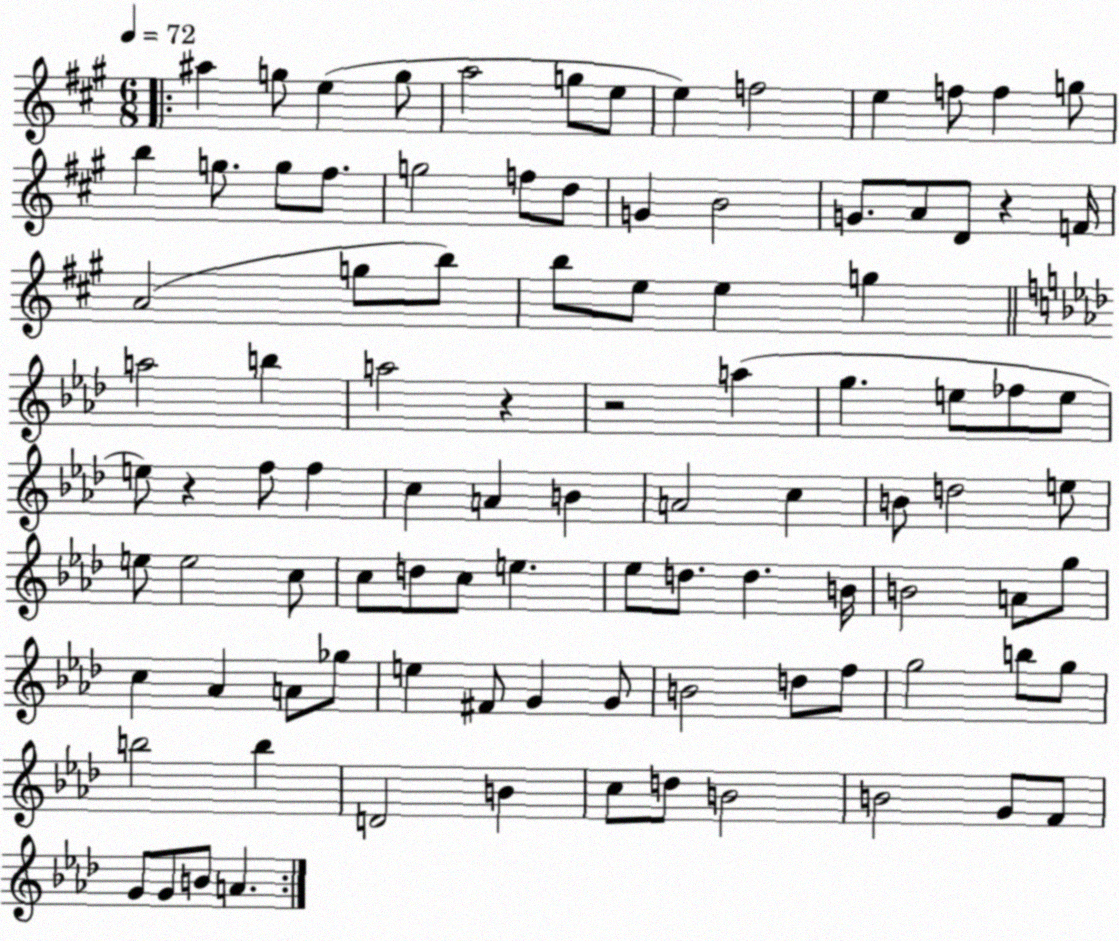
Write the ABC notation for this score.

X:1
T:
M:6/8
L:1/8
Q:1/4=72
K:A
|: ^a2 =g (e2 =g | a4 =g e | e2) =f4 | e2 =f =f2 =g |
b2 =g3/2 =g f3/2 | =g4 =f d | =G2 B4 | =G3/2 A D z2 =F/2 |
(A4 =g b) | b e e2 =g2 ||
K:Fm
=a4 =b2 | =a4 z2 | z4 (=a2 | g3 =e _f =e |
=e) z2 f f2 | c2 =A2 =B2 | =A4 c2 | =B =d4 =e |
=e =e4 c | c =d c =e3 | e =d3/2 =d3 =B/2 | =B4 =A g |
c2 A2 =A _g | =e2 ^F G2 G | =B4 =d f | g4 =b g |
=b4 =b2 | =D4 =B2 | c =d =B4 | =B4 G F |
G G =B =A3 :|